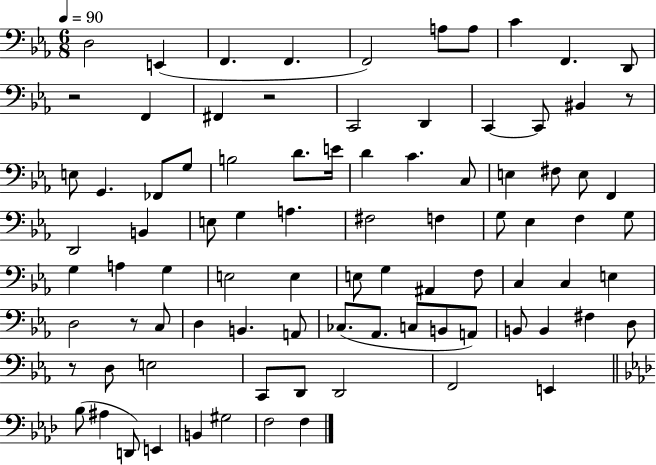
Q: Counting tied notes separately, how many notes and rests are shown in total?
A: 88